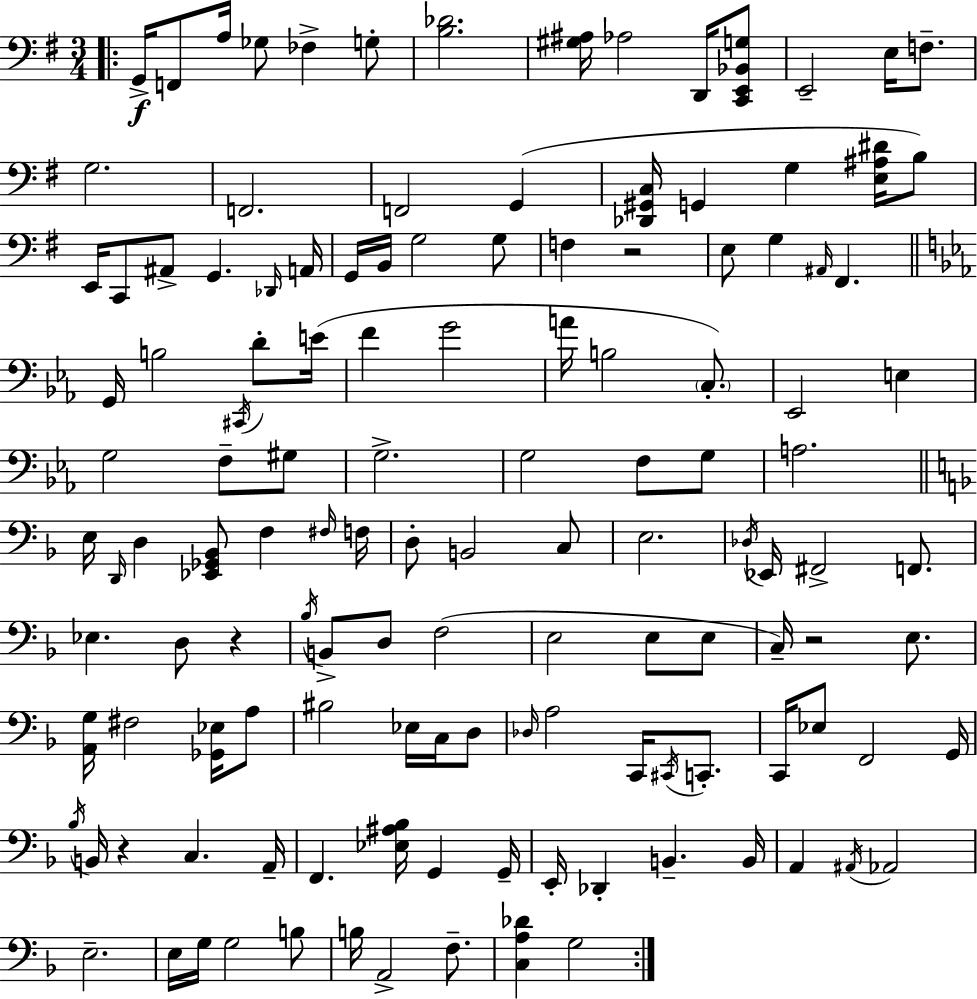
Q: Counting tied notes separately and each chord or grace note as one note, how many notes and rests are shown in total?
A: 130